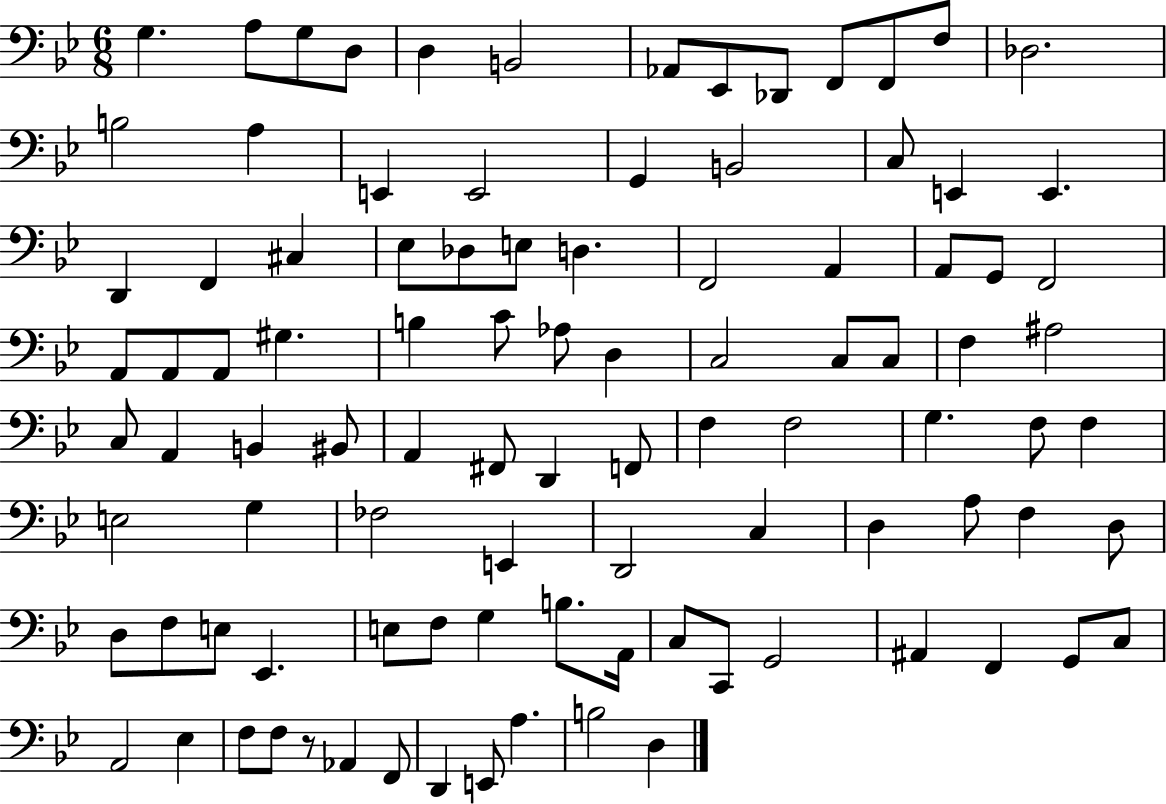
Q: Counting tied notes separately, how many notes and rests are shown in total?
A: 98